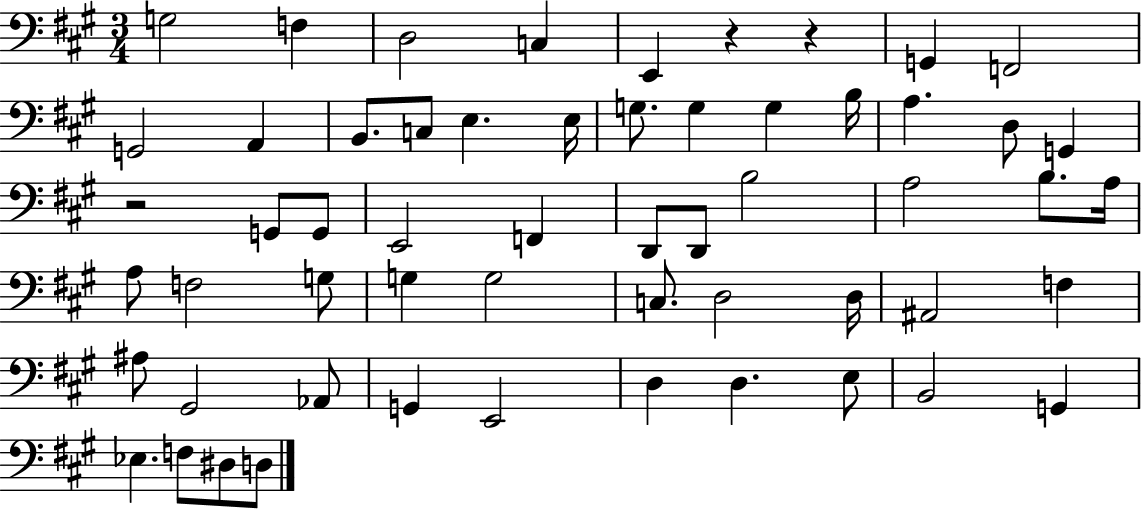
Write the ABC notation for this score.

X:1
T:
M:3/4
L:1/8
K:A clef=bass
=G,4 =F,2 | D,4 =C,2 | E,,2 z2 z2 | =G,,2 =F,,4 |
=G,,4 A,,2 | B,,3/2 =C, E,3 E,/2 | =G,3/2 =G,2 =G,2 B,/2 | A,3 D, =G,,2 |
z4 =G,, =G,, | E,,4 =F,,2 | D,, D,, B,4 | A,4 B,3/2 A,/2 |
A, =F,4 =G, | =G,2 =G,4 | =C,3/2 D,4 D,/2 | ^A,,4 =F,2 |
^A, G,,4 _A,, | =G,,2 E,,4 | D,2 D,3 E, | B,,4 =G,,2 |
_E,3 =F, ^D, =D, |]